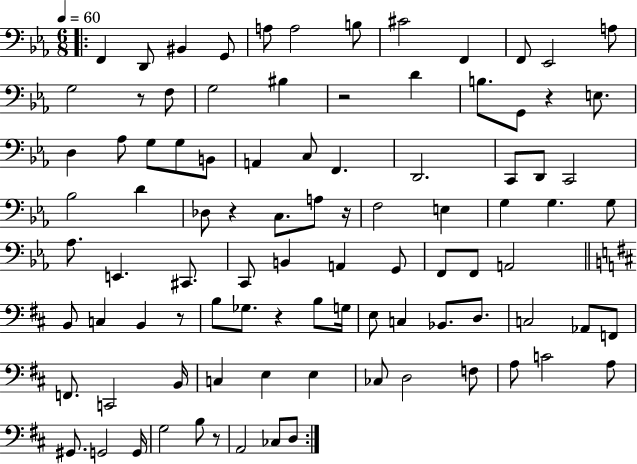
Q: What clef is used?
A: bass